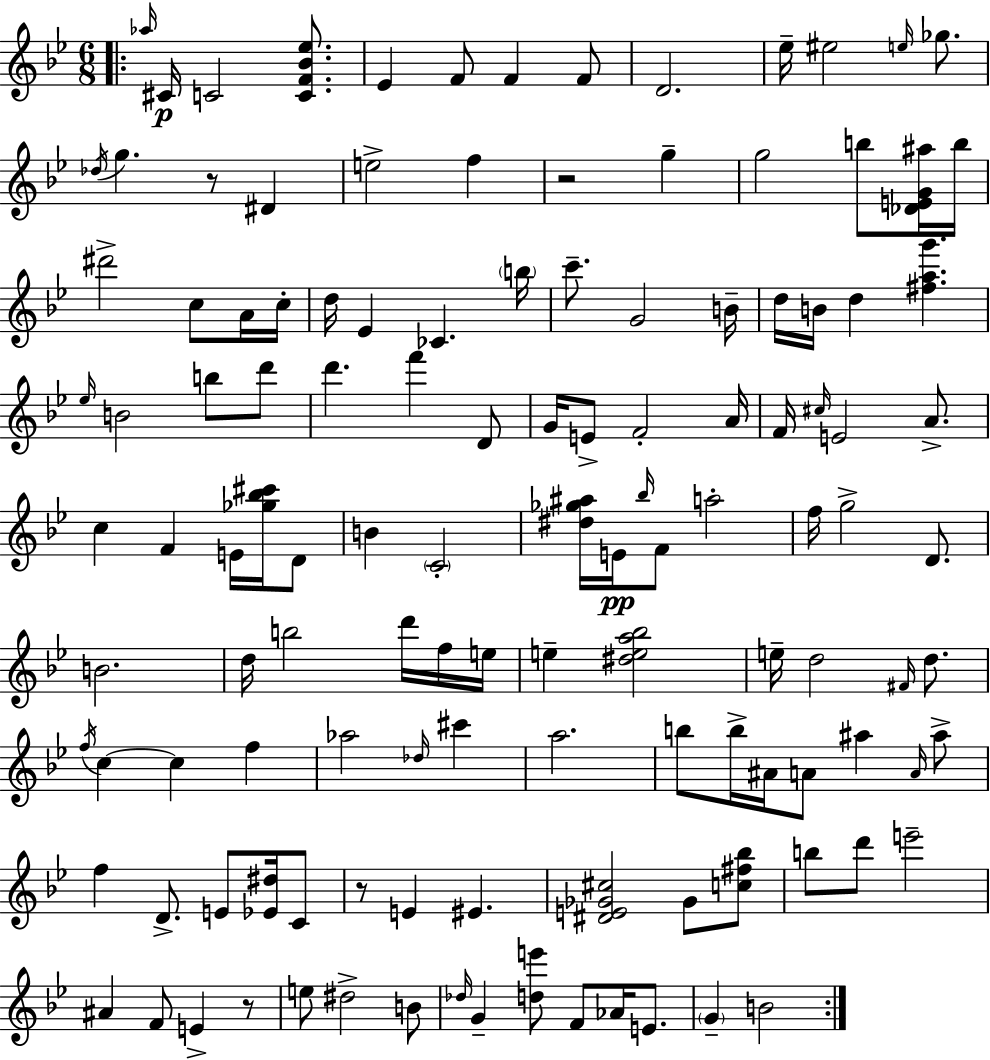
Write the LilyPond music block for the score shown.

{
  \clef treble
  \numericTimeSignature
  \time 6/8
  \key bes \major
  \repeat volta 2 { \bar ".|:" \grace { aes''16 }\p cis'16 c'2 <c' f' bes' ees''>8. | ees'4 f'8 f'4 f'8 | d'2. | ees''16-- eis''2 \grace { e''16 } ges''8. | \break \acciaccatura { des''16 } g''4. r8 dis'4 | e''2-> f''4 | r2 g''4-- | g''2 b''8 <des' e' g' ais''>16 b''16 | \break dis'''2-> c''8 a'16 c''16-. | d''16 ees'4 ces'4. \parenthesize b''16 | c'''8.-- g'2 b'16-- | d''16 b'16 d''4 <fis'' a'' g'''>4. | \break \grace { ees''16 } b'2 b''8 d'''8 | d'''4. f'''4 d'8 | g'16 e'8-> f'2-. a'16 | f'16 \grace { cis''16 } e'2 a'8.-> | \break c''4 f'4 e'16 <ges'' bes'' cis'''>16 d'8 | b'4 \parenthesize c'2-. | <dis'' ges'' ais''>16 e'16\pp \grace { bes''16 } f'8 a''2-. | f''16 g''2-> d'8. | \break b'2. | d''16 b''2 d'''16 f''16 e''16 | e''4-- <dis'' e'' a'' bes''>2 | e''16-- d''2 \grace { fis'16 } d''8. | \break \acciaccatura { f''16 } c''4~ c''4 f''4 | aes''2 \grace { des''16 } cis'''4 | a''2. | b''8 b''16-> ais'16 a'8 ais''4 \grace { a'16 } ais''8-> | \break f''4 d'8.-> e'8 <ees' dis''>16 c'8 | r8 e'4 eis'4. | <dis' e' ges' cis''>2 ges'8 <c'' fis'' bes''>8 | b''8 d'''8 e'''2-- | \break ais'4 f'8 e'4-> r8 | e''8 dis''2-> b'8 | \grace { des''16 } g'4-- <d'' e'''>8 f'8 aes'16 e'8. | \parenthesize g'4-- b'2 | \break }
}